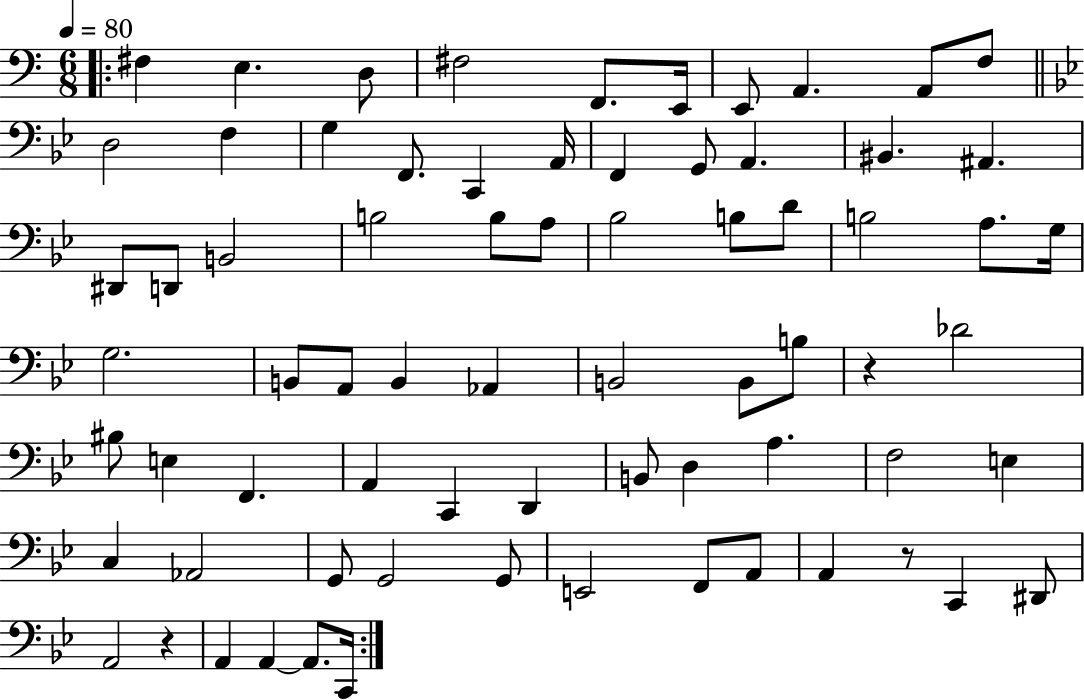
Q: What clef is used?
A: bass